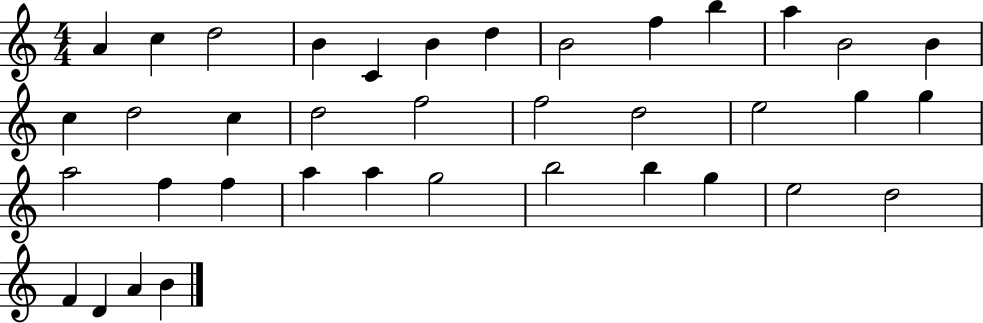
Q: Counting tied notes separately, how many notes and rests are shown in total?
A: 38